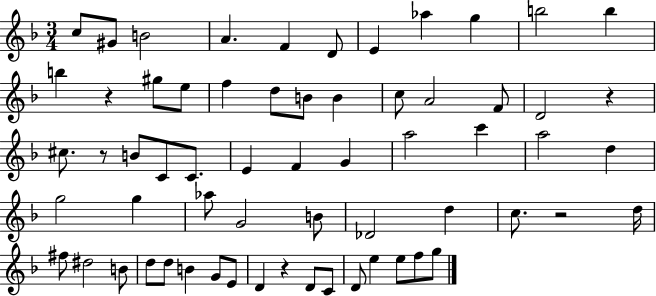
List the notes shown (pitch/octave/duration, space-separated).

C5/e G#4/e B4/h A4/q. F4/q D4/e E4/q Ab5/q G5/q B5/h B5/q B5/q R/q G#5/e E5/e F5/q D5/e B4/e B4/q C5/e A4/h F4/e D4/h R/q C#5/e. R/e B4/e C4/e C4/e. E4/q F4/q G4/q A5/h C6/q A5/h D5/q G5/h G5/q Ab5/e G4/h B4/e Db4/h D5/q C5/e. R/h D5/s F#5/e D#5/h B4/e D5/e D5/e B4/q G4/e E4/e D4/q R/q D4/e C4/e D4/e E5/q E5/e F5/e G5/e